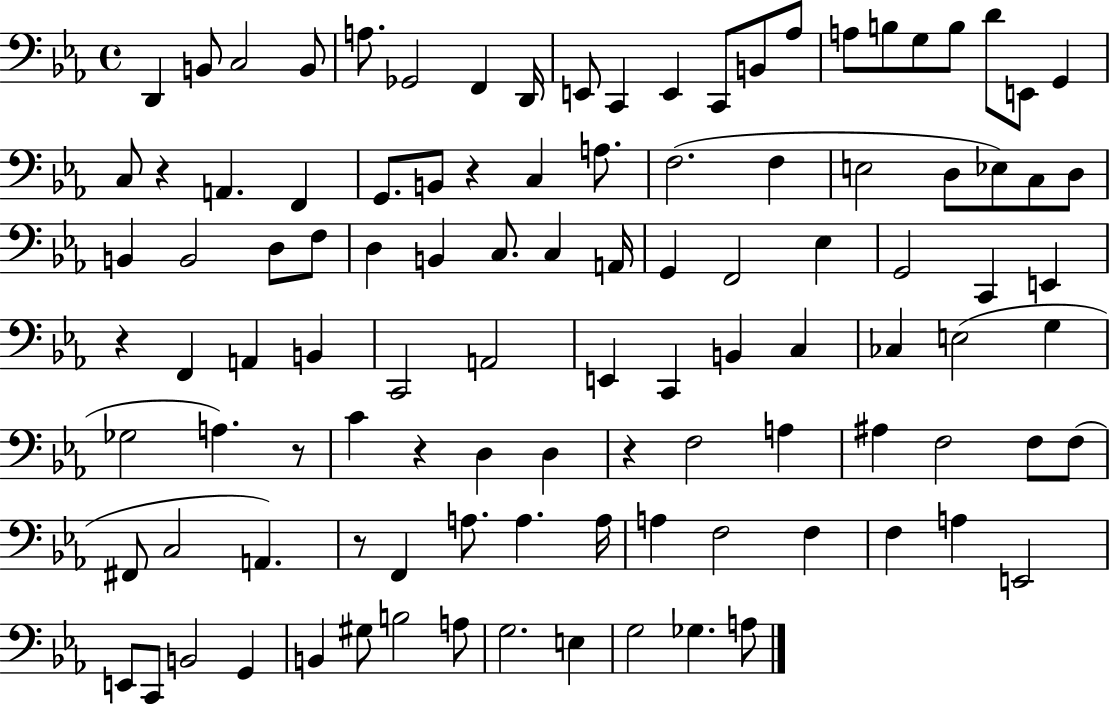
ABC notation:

X:1
T:
M:C
L:1/8
K:Eb clef=bass
D,,2 =B,, C,4 =B,, | =A,3/2 _G,,4 F,,2 D,,/2 | =E,, C,,2 =E,,2 C,, =B,, A, | =A, =B, G, =B, D =E,, G,,2 |
C, z2 =A,,3 F,,2 | G,,3/2 =B,, z2 C,2 =A,3/2 | (F,6 F,2 | =E,4 D, _E,) C, D, |
=B,,2 =B,,4 D, F, | D,2 =B,,2 C,3/2 C,2 =A,,/2 | G,,2 F,,4 E,2 | G,,4 C,,2 =E,,2 |
z2 F,,2 =A,,2 =B,,2 | C,,4 =A,,4 | =E,,2 C,,2 =B,,2 C,2 | _C,2 (=E,4 G,2 |
_G,4 =A,3) z | C2 z2 D,2 D,2 | z2 F,4 =A,2 | ^A,2 F,4 F, (F, |
^F,, C,4 =A,,3) | z F,,2 =A,3/2 =A,3 =A,/2 | =A,2 F,4 F,2 | F,2 =A,2 =E,,4 |
=E,, C,, =B,,4 G,,2 | =B,,2 ^G, =B,4 =A, | G,6 =E,2 | G,4 _G,3 =A, |]